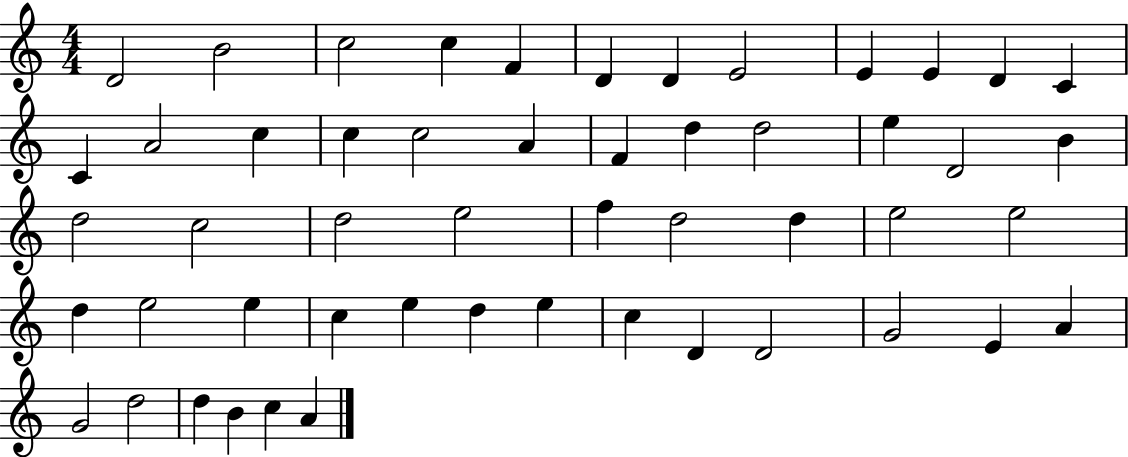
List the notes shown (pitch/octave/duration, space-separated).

D4/h B4/h C5/h C5/q F4/q D4/q D4/q E4/h E4/q E4/q D4/q C4/q C4/q A4/h C5/q C5/q C5/h A4/q F4/q D5/q D5/h E5/q D4/h B4/q D5/h C5/h D5/h E5/h F5/q D5/h D5/q E5/h E5/h D5/q E5/h E5/q C5/q E5/q D5/q E5/q C5/q D4/q D4/h G4/h E4/q A4/q G4/h D5/h D5/q B4/q C5/q A4/q